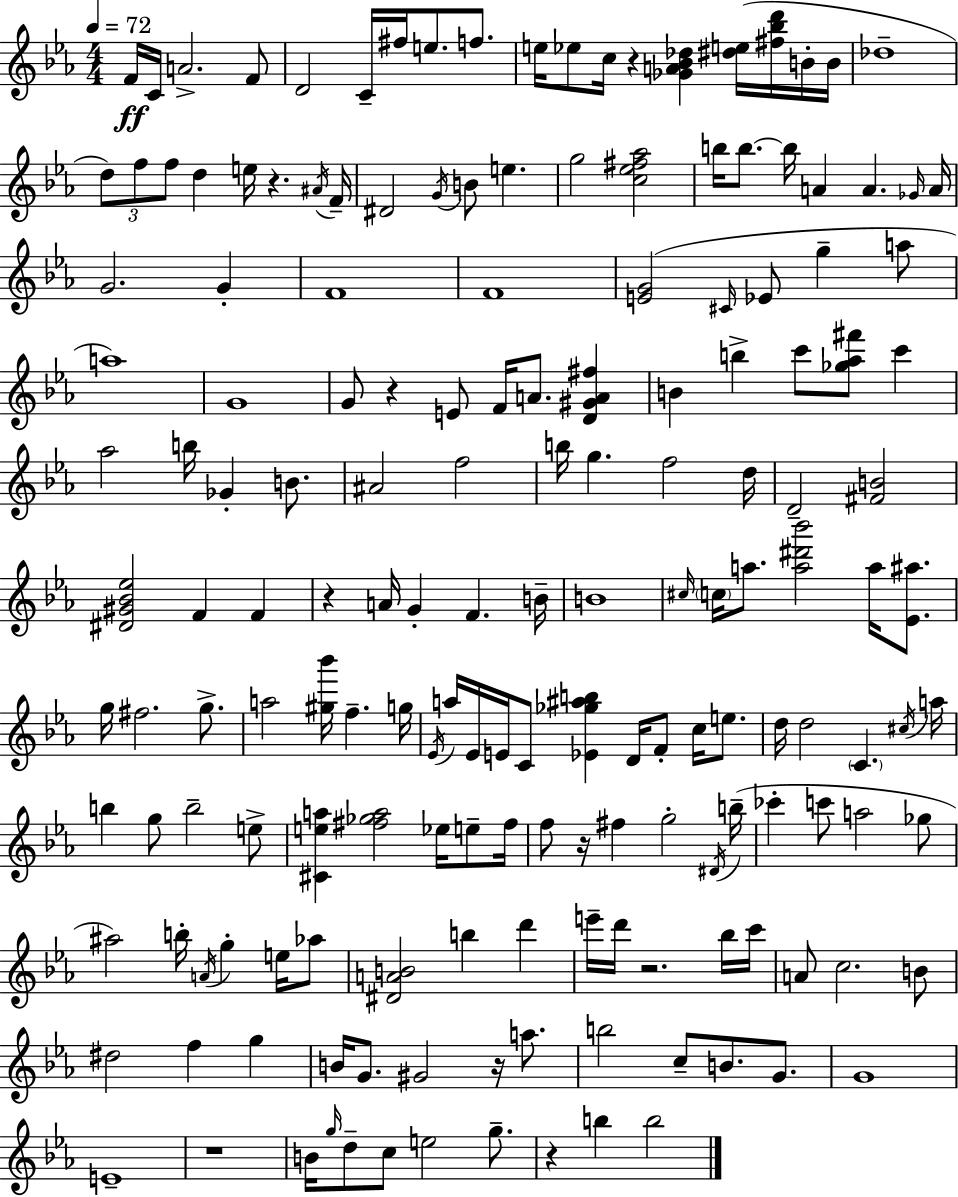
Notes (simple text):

F4/s C4/s A4/h. F4/e D4/h C4/s F#5/s E5/e. F5/e. E5/s Eb5/e C5/s R/q [Gb4,A4,Bb4,Db5]/q [D#5,E5]/s [F#5,Bb5,D6]/s B4/s B4/s Db5/w 3(D5/e F5/e F5/e) D5/q E5/s R/q. {A#4/s} F4/s D#4/h {G4/s} B4/e E5/q. G5/h [C5,Eb5,F#5,Ab5]/h B5/s B5/e. B5/s A4/q A4/q. {Gb4/s} A4/s G4/h. G4/q F4/w F4/w [E4,G4]/h {C#4/s} Eb4/e G5/q A5/e A5/w G4/w G4/e R/q E4/e F4/s A4/e. [D4,G#4,A4,F#5]/q B4/q B5/q C6/e [Gb5,Ab5,F#6]/e C6/q Ab5/h B5/s Gb4/q B4/e. A#4/h F5/h B5/s G5/q. F5/h D5/s D4/h [F#4,B4]/h [D#4,G#4,Bb4,Eb5]/h F4/q F4/q R/q A4/s G4/q F4/q. B4/s B4/w {C#5/s} C5/s A5/e. [A5,D#6,Bb6]/h A5/s [Eb4,A#5]/e. G5/s F#5/h. G5/e. A5/h [G#5,Bb6]/s F5/q. G5/s {Eb4/s} A5/s Eb4/s E4/s C4/e [Eb4,Gb5,A#5,B5]/q D4/s F4/e C5/s E5/e. D5/s D5/h C4/q. {C#5/s} A5/s B5/q G5/e B5/h E5/e [C#4,E5,A5]/q [F#5,Gb5,A5]/h Eb5/s E5/e F#5/s F5/e R/s F#5/q G5/h {D#4/s} B5/s Cb6/q C6/e A5/h Gb5/e A#5/h B5/s {A4/s} G5/q E5/s Ab5/e [D#4,A4,B4]/h B5/q D6/q E6/s D6/s R/h. Bb5/s C6/s A4/e C5/h. B4/e D#5/h F5/q G5/q B4/s G4/e. G#4/h R/s A5/e. B5/h C5/e B4/e. G4/e. G4/w E4/w R/w B4/s {G5/s} D5/e C5/e E5/h G5/e. R/q B5/q B5/h